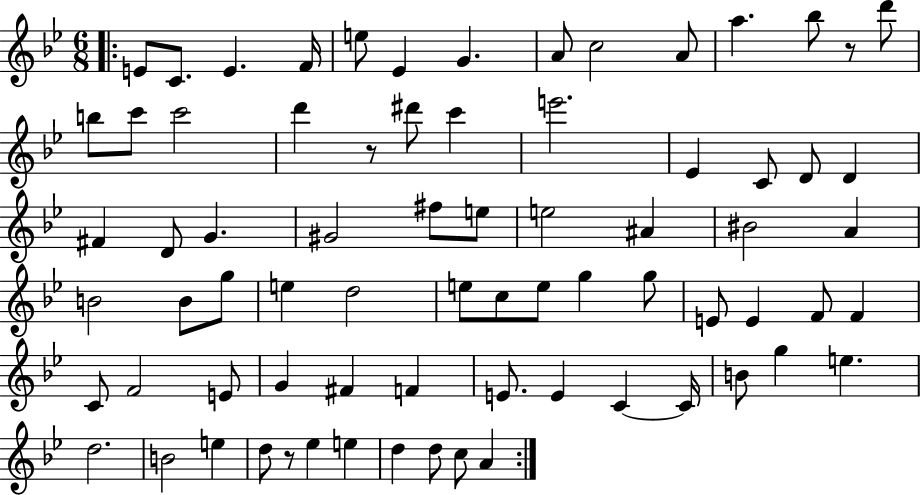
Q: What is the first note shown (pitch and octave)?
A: E4